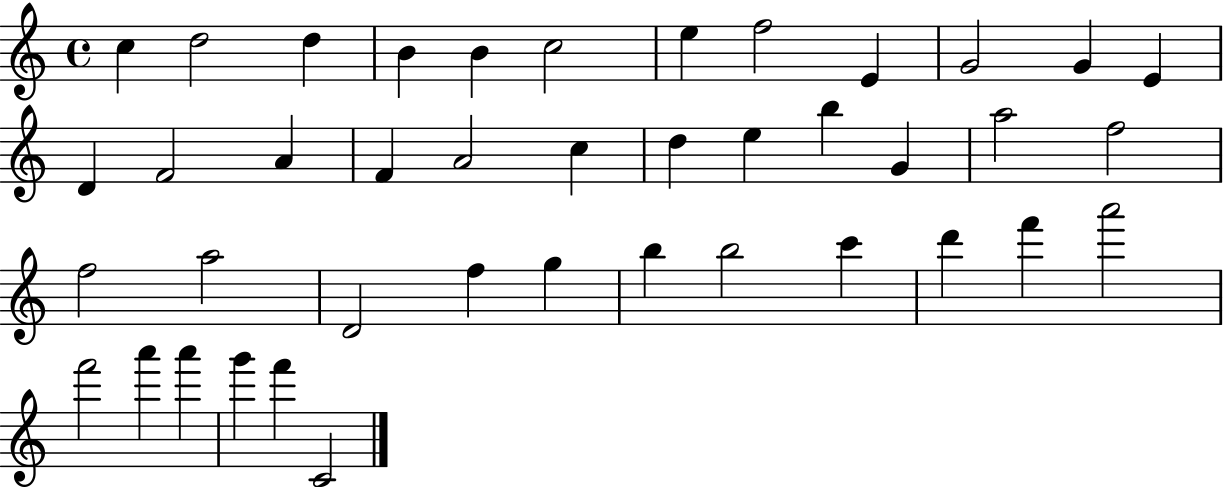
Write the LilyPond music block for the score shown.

{
  \clef treble
  \time 4/4
  \defaultTimeSignature
  \key c \major
  c''4 d''2 d''4 | b'4 b'4 c''2 | e''4 f''2 e'4 | g'2 g'4 e'4 | \break d'4 f'2 a'4 | f'4 a'2 c''4 | d''4 e''4 b''4 g'4 | a''2 f''2 | \break f''2 a''2 | d'2 f''4 g''4 | b''4 b''2 c'''4 | d'''4 f'''4 a'''2 | \break f'''2 a'''4 a'''4 | g'''4 f'''4 c'2 | \bar "|."
}